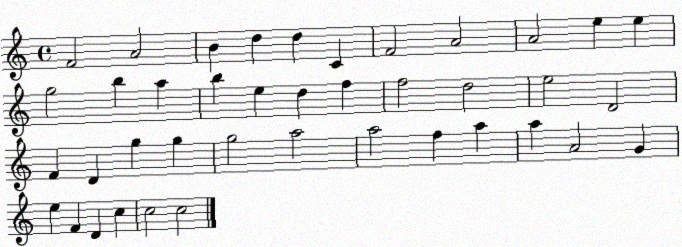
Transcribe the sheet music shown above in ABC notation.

X:1
T:
M:C
L:1/8
K:C
F4 A4 | B2 d2 d2 C2 | F4 A4 | A4 e2 e2 |
g4 b2 a2 | b2 e2 d2 f2 | f4 d4 | e4 D4 |
F2 D2 g2 g2 | g4 a4 | a4 f2 a2 | a2 A4 G2 |
e2 F2 D2 c2 | c4 c4 |]